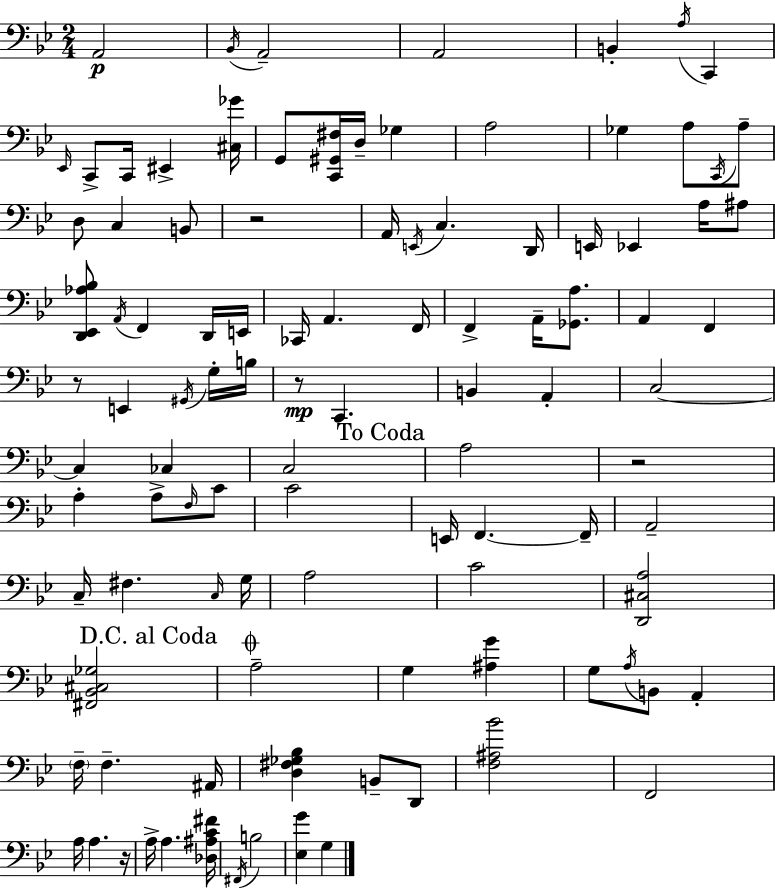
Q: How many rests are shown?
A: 5